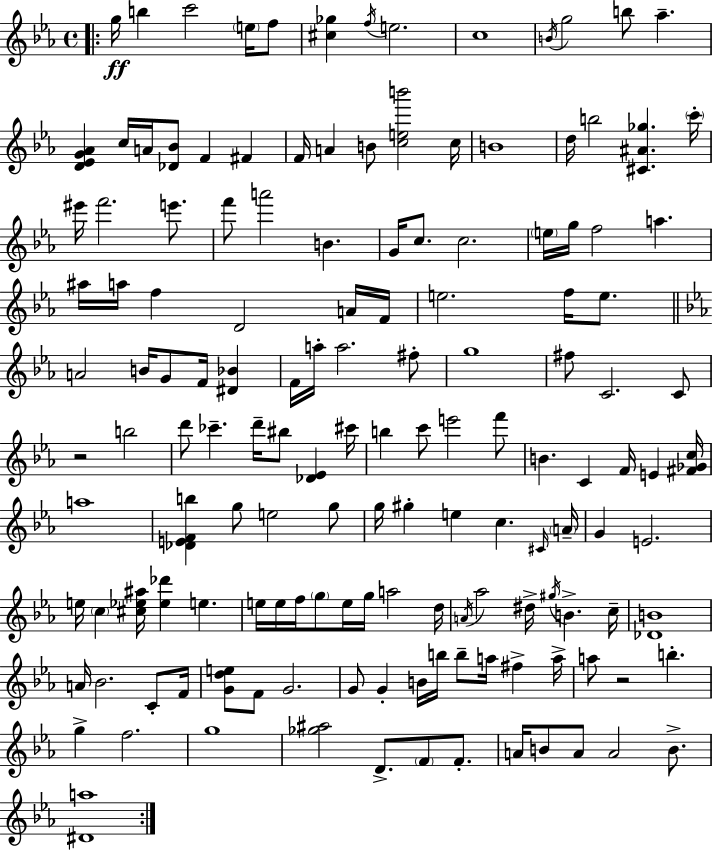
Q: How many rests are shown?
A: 2